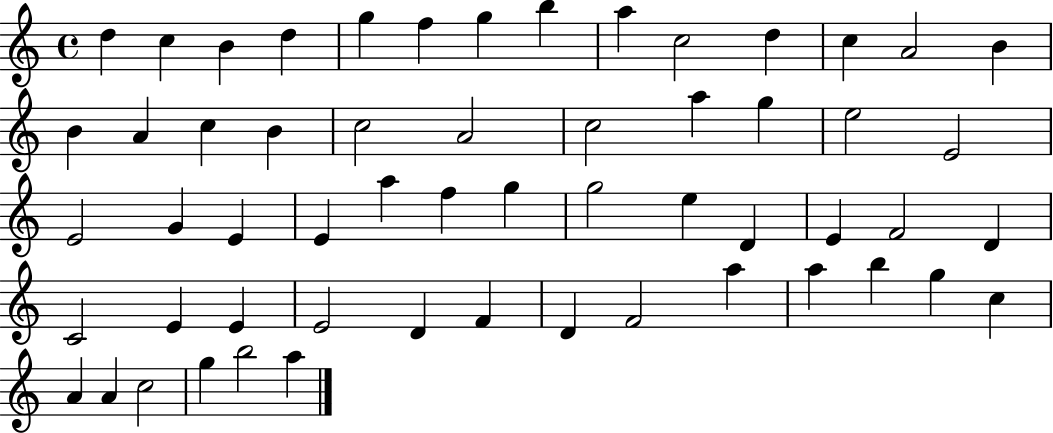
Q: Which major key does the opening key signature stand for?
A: C major